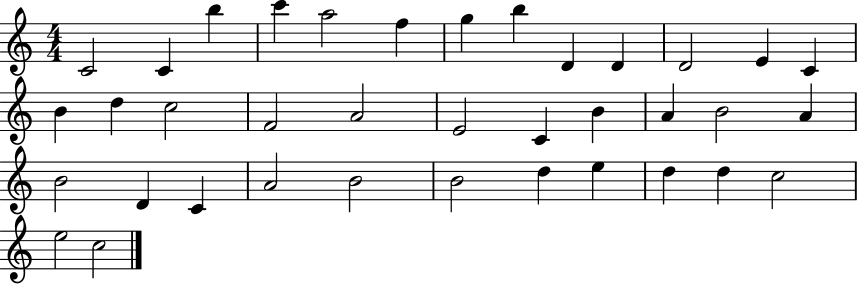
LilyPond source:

{
  \clef treble
  \numericTimeSignature
  \time 4/4
  \key c \major
  c'2 c'4 b''4 | c'''4 a''2 f''4 | g''4 b''4 d'4 d'4 | d'2 e'4 c'4 | \break b'4 d''4 c''2 | f'2 a'2 | e'2 c'4 b'4 | a'4 b'2 a'4 | \break b'2 d'4 c'4 | a'2 b'2 | b'2 d''4 e''4 | d''4 d''4 c''2 | \break e''2 c''2 | \bar "|."
}